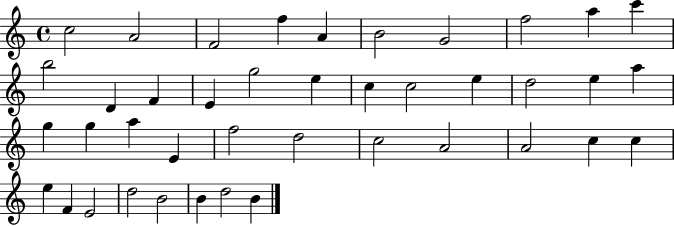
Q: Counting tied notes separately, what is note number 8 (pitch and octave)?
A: F5